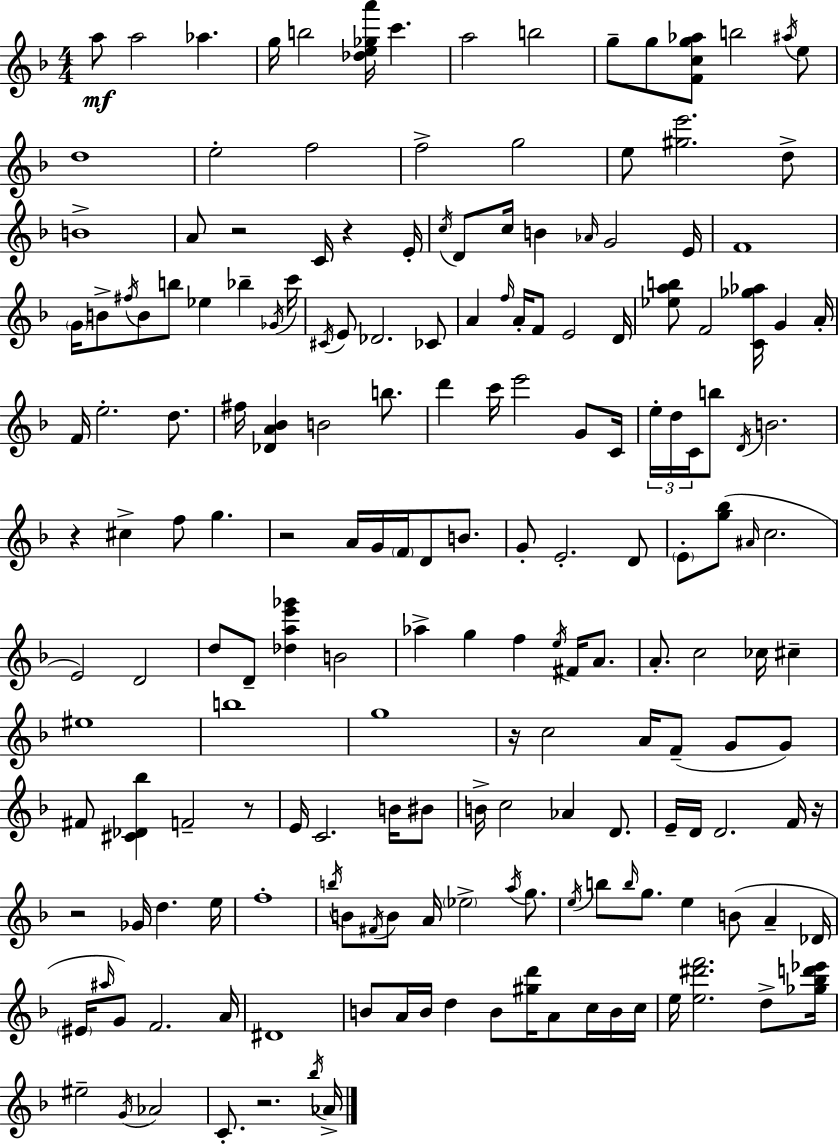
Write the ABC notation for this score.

X:1
T:
M:4/4
L:1/8
K:Dm
!mf!a a4 _a3 | g/2 =b4 [_de_ga']/2 c'3 | a4 =b4 | !tenuto!g g [Fcg_a] =b4 {/^a/2} e |
d8 | .e4 f4 | !accent!f4 g4 | e [^ge']6 !accent!d |
!accent!=B8 | A z4 C/2 z2 .E/2 | {/c/2} D c/2 =B2 {_A/2} G4 E/2 | F8 |
G/2 !accent!=B {/^f/2} =B =b _e2 !tenuto!_b2 {/_G/2} c'/2 | {/^C/2} E _D6 _C | A2 {f/2} .A/2 F E4 D/2 | [_ea=b] F4 [C_g_a]/2 =G2 .=A/2 |
F/2 .e6 d3/2 | ^f/2 [_DAB]2 =B4 =b3/2 | d'2 c'/2 e'4 G C/2 | (3.e/2 d/2 C/2 =b {/D/2} =B6 |
z2 !accent!^c2 f g3 | z4 A/2 G/2 F/2 D =B3/2 | .G .E6 D | .E ([gb] {^A/2} c6 |
E4) D4 | d !tenuto!D [_dae'_g']2 =B4 | !accent!_a2 g2 f2 {/e/2} ^F/2 =A3/2 | .A3/2 c4 _c/2 !tenuto!^c2 |
^e8 | =b8 | g8 | z/2 c4 A/2 (!tenuto!F G G) |
^F [^C_Db]2 !tenuto!=F4 z | E/2 C6 =B/2 ^B | !accent!=B/2 c4 _A2 D3/2 | !tenuto!E/2 D/2 D6 F/2 z/2 |
z4 _G/2 d3 e/2 | .f8 | {/=b/2} =B {/^F/2} =B A/2 !accent!_e4 {/a/2} g3/2 | {/e/2} =b {=b/2} g3/2 e2 (=B !tenuto!A2 _D/2 |
^E/2 {^a/2} G) F6 =A/2 | ^D8 | =B A/2 =B/2 d2 =B [^gd']/2 A c/2 =B/2 c/2 | e/2 [e^d'f']6 !accent!=d [_gb=d'_e']/2 |
!tenuto!^e4 {/G/2} _A4 | .C3/2 z6 {/b/2} !accent!_A/2 |]